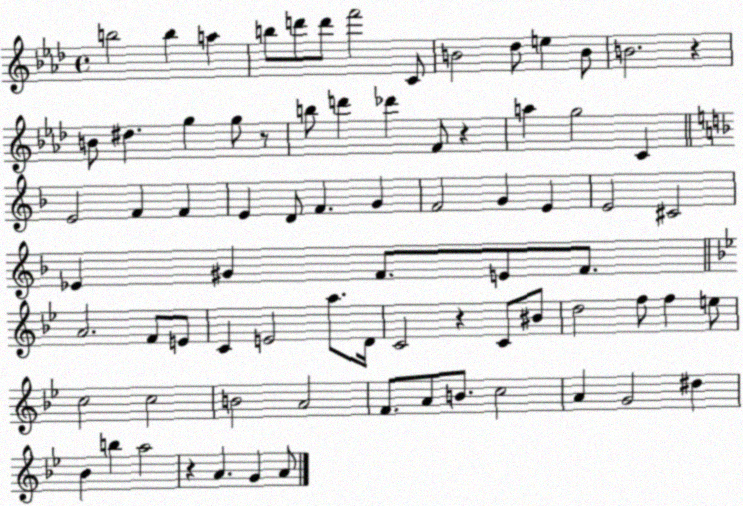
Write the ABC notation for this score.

X:1
T:
M:C
L:1/8
K:Ab
=b4 =b2 =a2 | =b =d' =d' f'4 C | =B4 d =e2 =B | =B6 z2 |
=B ^d3 g2 g z | =b =d'2 _d'2 F z2 | =a2 g4 C2 ||
K:F
E4 F2 F2 | E2 D F3 G2 | F4 G2 E2 | E4 ^C4 |
_E2 ^G2 F3/2 =E F3/2 ||
K:Bb
A6 F =E | C2 =E4 a3/2 D/2 | C4 z2 C ^B | d4 f f2 =e |
c4 c4 | =B4 A4 | F3/2 A =B3/2 c4 | A2 G4 ^d2 |
B2 =b2 a4 | z2 A3 G2 A |]